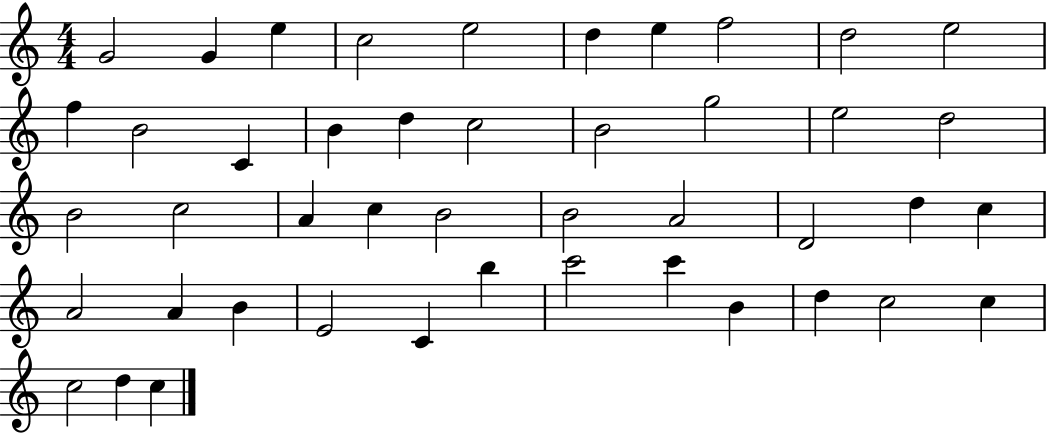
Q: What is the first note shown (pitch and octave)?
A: G4